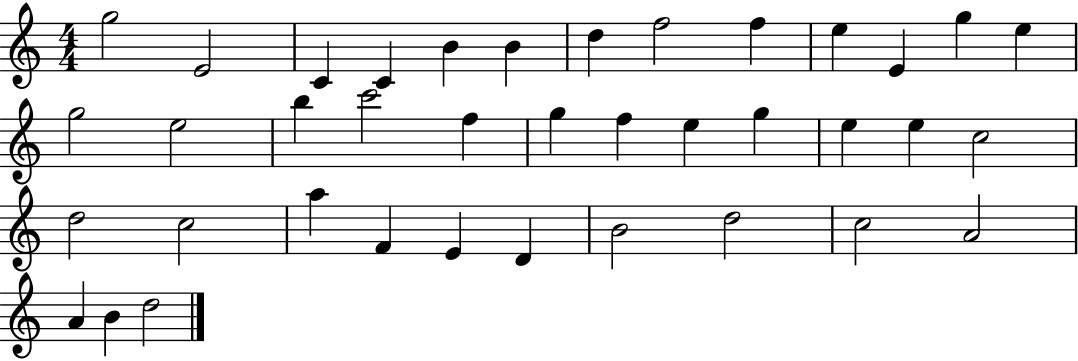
G5/h E4/h C4/q C4/q B4/q B4/q D5/q F5/h F5/q E5/q E4/q G5/q E5/q G5/h E5/h B5/q C6/h F5/q G5/q F5/q E5/q G5/q E5/q E5/q C5/h D5/h C5/h A5/q F4/q E4/q D4/q B4/h D5/h C5/h A4/h A4/q B4/q D5/h